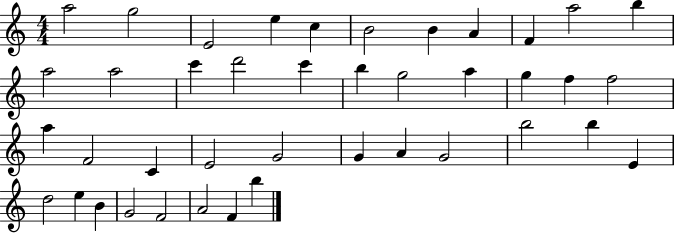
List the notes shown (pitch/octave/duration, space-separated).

A5/h G5/h E4/h E5/q C5/q B4/h B4/q A4/q F4/q A5/h B5/q A5/h A5/h C6/q D6/h C6/q B5/q G5/h A5/q G5/q F5/q F5/h A5/q F4/h C4/q E4/h G4/h G4/q A4/q G4/h B5/h B5/q E4/q D5/h E5/q B4/q G4/h F4/h A4/h F4/q B5/q